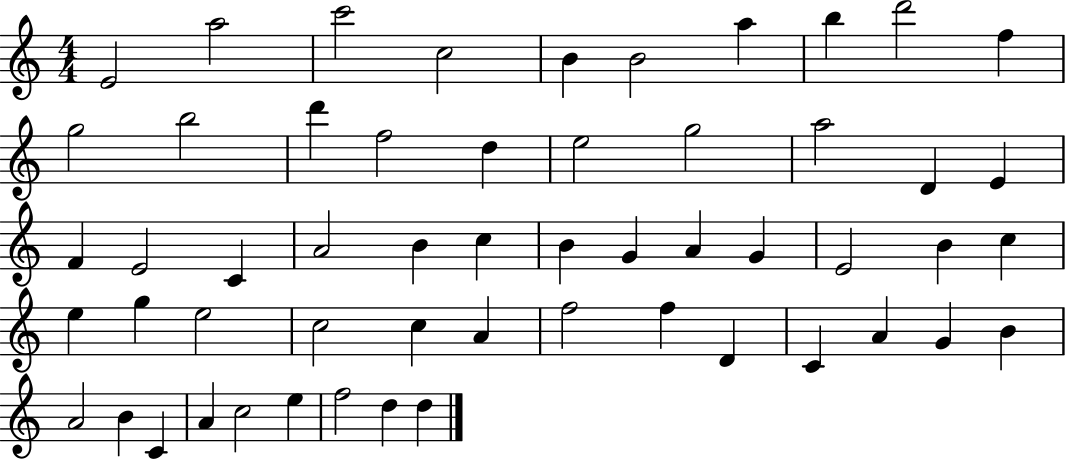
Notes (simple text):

E4/h A5/h C6/h C5/h B4/q B4/h A5/q B5/q D6/h F5/q G5/h B5/h D6/q F5/h D5/q E5/h G5/h A5/h D4/q E4/q F4/q E4/h C4/q A4/h B4/q C5/q B4/q G4/q A4/q G4/q E4/h B4/q C5/q E5/q G5/q E5/h C5/h C5/q A4/q F5/h F5/q D4/q C4/q A4/q G4/q B4/q A4/h B4/q C4/q A4/q C5/h E5/q F5/h D5/q D5/q